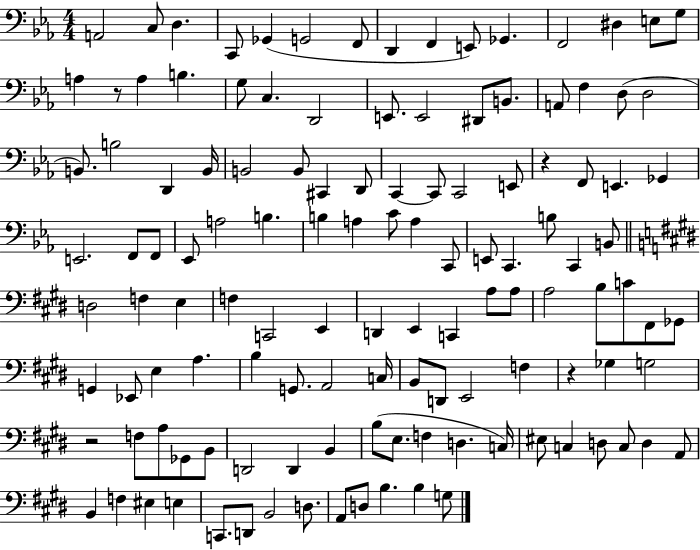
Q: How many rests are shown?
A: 4